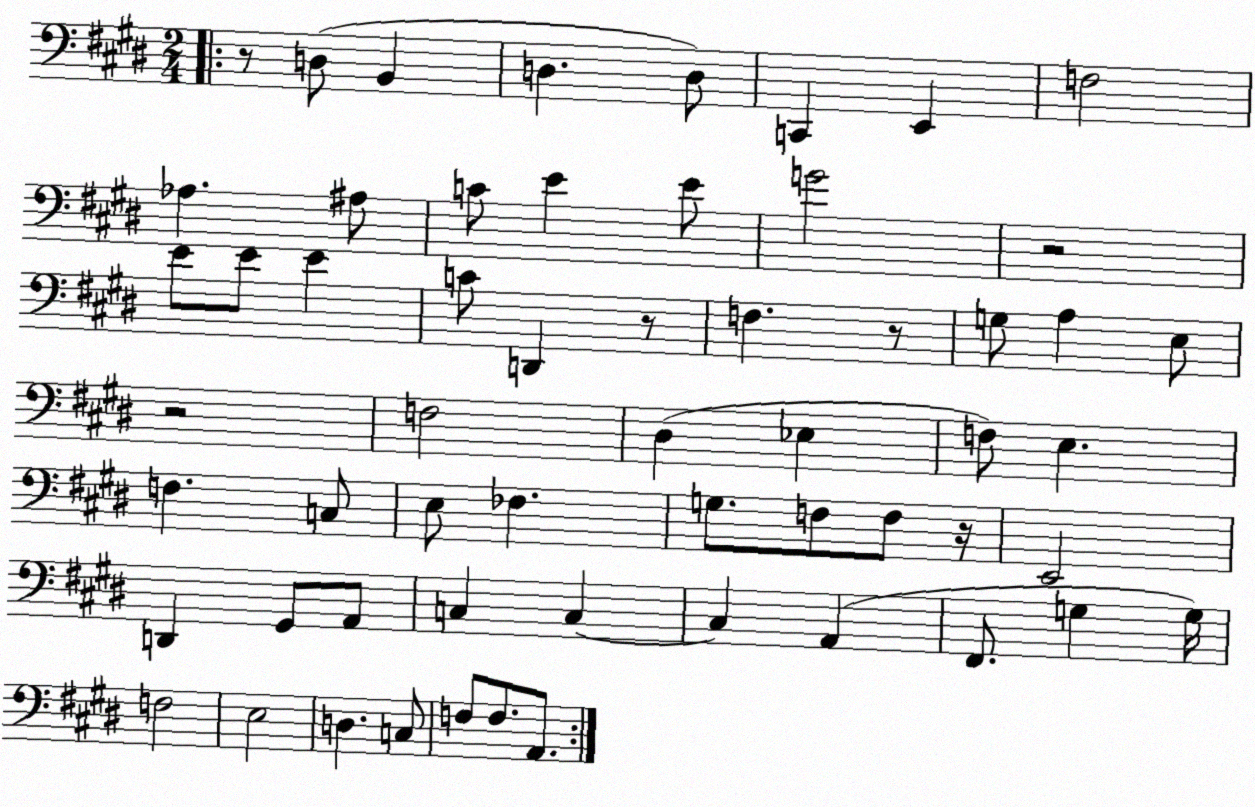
X:1
T:
M:2/4
L:1/8
K:E clef=bass
|: z (=D, B,,2 | =D,3 =D,) | =C,,2 E,,2 | =F,4 |
_A,3 ^A, | =C E2 E | =G4 | z4 |
E E E2 | =C =D,,2 z | =F,3 z | =G, A,2 E, |
z4 | =F,4 | (D,2 _E,2 | =F,) E,3 |
=F,3 =C, | E, _F,3 | =G,3/2 =F, =F, z/2 | E,,4 |
=D,,2 G,, A,, | =C,2 =C,2- | =C,2 (A,,2 | F,,3/2 =G,2 =G,/2) |
=F,4 | E,4 | =D,3 =C, | =F, =F,3/2 A,,3/2 :|